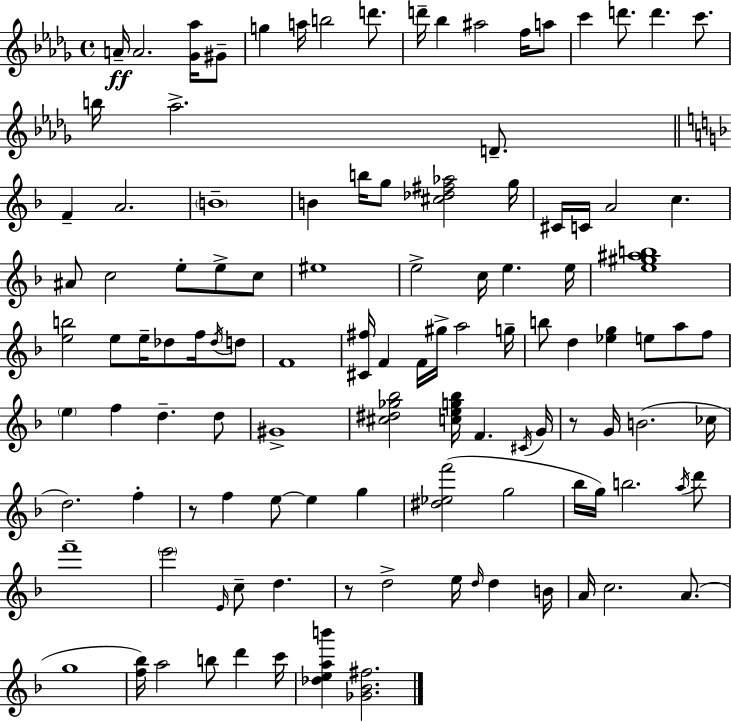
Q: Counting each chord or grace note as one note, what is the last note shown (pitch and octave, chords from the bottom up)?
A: [Gb4,Bb4,F#5]